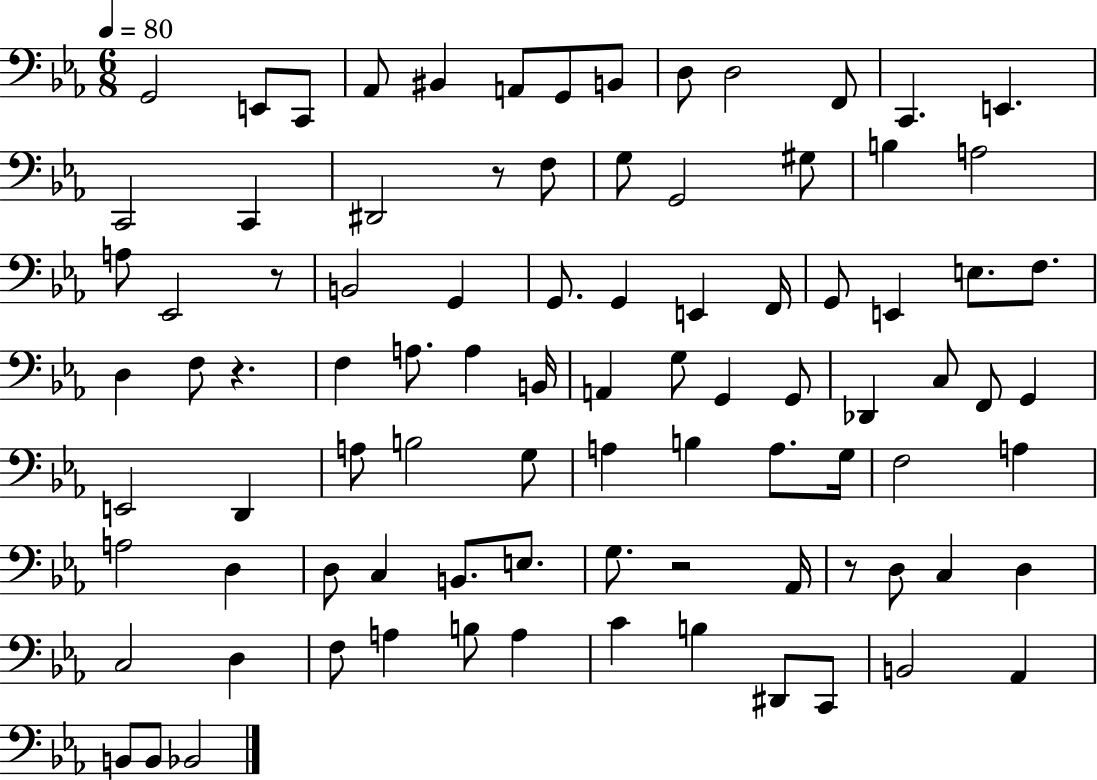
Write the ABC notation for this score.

X:1
T:
M:6/8
L:1/8
Q:1/4=80
K:Eb clef=bass
G,,4 =E,, C,, | A,, ^B,,2 =A,, G,, =B,, | D, D,4 F,, | C,,3 =E,,3 |
C,,4 C,,2 | ^D,,4 z F, | G, G,,4 ^G, | =B,2 =A,4 |
=A, E,,4 z | =B,,4 G,,2 | G,,3/2 G,,2 =E,,2 F,,/2 | G,, =E,,2 =E,3/2 F,3/2 |
D,2 F, z3 | F,2 =A,3/2 =A,2 =B,,/2 | =A,,2 G, G,,2 G,, | _D,,2 C, F,, G,,2 |
=E,,4 D,,2 | =A, =B,4 G, | =A,2 =B,2 =A,3/2 G,/2 | F,4 =A,2 |
=A,4 D,2 | D, C,2 =B,,3/2 =E,3/2 | G,3/2 z4 A,,/2 | z D, C,2 D,2 |
C,4 D,2 | F, =A,2 =B, =A,2 | C2 =B,2 ^D,, C,, | =B,,4 A,,2 |
=B,, =B,, _B,,4 |]